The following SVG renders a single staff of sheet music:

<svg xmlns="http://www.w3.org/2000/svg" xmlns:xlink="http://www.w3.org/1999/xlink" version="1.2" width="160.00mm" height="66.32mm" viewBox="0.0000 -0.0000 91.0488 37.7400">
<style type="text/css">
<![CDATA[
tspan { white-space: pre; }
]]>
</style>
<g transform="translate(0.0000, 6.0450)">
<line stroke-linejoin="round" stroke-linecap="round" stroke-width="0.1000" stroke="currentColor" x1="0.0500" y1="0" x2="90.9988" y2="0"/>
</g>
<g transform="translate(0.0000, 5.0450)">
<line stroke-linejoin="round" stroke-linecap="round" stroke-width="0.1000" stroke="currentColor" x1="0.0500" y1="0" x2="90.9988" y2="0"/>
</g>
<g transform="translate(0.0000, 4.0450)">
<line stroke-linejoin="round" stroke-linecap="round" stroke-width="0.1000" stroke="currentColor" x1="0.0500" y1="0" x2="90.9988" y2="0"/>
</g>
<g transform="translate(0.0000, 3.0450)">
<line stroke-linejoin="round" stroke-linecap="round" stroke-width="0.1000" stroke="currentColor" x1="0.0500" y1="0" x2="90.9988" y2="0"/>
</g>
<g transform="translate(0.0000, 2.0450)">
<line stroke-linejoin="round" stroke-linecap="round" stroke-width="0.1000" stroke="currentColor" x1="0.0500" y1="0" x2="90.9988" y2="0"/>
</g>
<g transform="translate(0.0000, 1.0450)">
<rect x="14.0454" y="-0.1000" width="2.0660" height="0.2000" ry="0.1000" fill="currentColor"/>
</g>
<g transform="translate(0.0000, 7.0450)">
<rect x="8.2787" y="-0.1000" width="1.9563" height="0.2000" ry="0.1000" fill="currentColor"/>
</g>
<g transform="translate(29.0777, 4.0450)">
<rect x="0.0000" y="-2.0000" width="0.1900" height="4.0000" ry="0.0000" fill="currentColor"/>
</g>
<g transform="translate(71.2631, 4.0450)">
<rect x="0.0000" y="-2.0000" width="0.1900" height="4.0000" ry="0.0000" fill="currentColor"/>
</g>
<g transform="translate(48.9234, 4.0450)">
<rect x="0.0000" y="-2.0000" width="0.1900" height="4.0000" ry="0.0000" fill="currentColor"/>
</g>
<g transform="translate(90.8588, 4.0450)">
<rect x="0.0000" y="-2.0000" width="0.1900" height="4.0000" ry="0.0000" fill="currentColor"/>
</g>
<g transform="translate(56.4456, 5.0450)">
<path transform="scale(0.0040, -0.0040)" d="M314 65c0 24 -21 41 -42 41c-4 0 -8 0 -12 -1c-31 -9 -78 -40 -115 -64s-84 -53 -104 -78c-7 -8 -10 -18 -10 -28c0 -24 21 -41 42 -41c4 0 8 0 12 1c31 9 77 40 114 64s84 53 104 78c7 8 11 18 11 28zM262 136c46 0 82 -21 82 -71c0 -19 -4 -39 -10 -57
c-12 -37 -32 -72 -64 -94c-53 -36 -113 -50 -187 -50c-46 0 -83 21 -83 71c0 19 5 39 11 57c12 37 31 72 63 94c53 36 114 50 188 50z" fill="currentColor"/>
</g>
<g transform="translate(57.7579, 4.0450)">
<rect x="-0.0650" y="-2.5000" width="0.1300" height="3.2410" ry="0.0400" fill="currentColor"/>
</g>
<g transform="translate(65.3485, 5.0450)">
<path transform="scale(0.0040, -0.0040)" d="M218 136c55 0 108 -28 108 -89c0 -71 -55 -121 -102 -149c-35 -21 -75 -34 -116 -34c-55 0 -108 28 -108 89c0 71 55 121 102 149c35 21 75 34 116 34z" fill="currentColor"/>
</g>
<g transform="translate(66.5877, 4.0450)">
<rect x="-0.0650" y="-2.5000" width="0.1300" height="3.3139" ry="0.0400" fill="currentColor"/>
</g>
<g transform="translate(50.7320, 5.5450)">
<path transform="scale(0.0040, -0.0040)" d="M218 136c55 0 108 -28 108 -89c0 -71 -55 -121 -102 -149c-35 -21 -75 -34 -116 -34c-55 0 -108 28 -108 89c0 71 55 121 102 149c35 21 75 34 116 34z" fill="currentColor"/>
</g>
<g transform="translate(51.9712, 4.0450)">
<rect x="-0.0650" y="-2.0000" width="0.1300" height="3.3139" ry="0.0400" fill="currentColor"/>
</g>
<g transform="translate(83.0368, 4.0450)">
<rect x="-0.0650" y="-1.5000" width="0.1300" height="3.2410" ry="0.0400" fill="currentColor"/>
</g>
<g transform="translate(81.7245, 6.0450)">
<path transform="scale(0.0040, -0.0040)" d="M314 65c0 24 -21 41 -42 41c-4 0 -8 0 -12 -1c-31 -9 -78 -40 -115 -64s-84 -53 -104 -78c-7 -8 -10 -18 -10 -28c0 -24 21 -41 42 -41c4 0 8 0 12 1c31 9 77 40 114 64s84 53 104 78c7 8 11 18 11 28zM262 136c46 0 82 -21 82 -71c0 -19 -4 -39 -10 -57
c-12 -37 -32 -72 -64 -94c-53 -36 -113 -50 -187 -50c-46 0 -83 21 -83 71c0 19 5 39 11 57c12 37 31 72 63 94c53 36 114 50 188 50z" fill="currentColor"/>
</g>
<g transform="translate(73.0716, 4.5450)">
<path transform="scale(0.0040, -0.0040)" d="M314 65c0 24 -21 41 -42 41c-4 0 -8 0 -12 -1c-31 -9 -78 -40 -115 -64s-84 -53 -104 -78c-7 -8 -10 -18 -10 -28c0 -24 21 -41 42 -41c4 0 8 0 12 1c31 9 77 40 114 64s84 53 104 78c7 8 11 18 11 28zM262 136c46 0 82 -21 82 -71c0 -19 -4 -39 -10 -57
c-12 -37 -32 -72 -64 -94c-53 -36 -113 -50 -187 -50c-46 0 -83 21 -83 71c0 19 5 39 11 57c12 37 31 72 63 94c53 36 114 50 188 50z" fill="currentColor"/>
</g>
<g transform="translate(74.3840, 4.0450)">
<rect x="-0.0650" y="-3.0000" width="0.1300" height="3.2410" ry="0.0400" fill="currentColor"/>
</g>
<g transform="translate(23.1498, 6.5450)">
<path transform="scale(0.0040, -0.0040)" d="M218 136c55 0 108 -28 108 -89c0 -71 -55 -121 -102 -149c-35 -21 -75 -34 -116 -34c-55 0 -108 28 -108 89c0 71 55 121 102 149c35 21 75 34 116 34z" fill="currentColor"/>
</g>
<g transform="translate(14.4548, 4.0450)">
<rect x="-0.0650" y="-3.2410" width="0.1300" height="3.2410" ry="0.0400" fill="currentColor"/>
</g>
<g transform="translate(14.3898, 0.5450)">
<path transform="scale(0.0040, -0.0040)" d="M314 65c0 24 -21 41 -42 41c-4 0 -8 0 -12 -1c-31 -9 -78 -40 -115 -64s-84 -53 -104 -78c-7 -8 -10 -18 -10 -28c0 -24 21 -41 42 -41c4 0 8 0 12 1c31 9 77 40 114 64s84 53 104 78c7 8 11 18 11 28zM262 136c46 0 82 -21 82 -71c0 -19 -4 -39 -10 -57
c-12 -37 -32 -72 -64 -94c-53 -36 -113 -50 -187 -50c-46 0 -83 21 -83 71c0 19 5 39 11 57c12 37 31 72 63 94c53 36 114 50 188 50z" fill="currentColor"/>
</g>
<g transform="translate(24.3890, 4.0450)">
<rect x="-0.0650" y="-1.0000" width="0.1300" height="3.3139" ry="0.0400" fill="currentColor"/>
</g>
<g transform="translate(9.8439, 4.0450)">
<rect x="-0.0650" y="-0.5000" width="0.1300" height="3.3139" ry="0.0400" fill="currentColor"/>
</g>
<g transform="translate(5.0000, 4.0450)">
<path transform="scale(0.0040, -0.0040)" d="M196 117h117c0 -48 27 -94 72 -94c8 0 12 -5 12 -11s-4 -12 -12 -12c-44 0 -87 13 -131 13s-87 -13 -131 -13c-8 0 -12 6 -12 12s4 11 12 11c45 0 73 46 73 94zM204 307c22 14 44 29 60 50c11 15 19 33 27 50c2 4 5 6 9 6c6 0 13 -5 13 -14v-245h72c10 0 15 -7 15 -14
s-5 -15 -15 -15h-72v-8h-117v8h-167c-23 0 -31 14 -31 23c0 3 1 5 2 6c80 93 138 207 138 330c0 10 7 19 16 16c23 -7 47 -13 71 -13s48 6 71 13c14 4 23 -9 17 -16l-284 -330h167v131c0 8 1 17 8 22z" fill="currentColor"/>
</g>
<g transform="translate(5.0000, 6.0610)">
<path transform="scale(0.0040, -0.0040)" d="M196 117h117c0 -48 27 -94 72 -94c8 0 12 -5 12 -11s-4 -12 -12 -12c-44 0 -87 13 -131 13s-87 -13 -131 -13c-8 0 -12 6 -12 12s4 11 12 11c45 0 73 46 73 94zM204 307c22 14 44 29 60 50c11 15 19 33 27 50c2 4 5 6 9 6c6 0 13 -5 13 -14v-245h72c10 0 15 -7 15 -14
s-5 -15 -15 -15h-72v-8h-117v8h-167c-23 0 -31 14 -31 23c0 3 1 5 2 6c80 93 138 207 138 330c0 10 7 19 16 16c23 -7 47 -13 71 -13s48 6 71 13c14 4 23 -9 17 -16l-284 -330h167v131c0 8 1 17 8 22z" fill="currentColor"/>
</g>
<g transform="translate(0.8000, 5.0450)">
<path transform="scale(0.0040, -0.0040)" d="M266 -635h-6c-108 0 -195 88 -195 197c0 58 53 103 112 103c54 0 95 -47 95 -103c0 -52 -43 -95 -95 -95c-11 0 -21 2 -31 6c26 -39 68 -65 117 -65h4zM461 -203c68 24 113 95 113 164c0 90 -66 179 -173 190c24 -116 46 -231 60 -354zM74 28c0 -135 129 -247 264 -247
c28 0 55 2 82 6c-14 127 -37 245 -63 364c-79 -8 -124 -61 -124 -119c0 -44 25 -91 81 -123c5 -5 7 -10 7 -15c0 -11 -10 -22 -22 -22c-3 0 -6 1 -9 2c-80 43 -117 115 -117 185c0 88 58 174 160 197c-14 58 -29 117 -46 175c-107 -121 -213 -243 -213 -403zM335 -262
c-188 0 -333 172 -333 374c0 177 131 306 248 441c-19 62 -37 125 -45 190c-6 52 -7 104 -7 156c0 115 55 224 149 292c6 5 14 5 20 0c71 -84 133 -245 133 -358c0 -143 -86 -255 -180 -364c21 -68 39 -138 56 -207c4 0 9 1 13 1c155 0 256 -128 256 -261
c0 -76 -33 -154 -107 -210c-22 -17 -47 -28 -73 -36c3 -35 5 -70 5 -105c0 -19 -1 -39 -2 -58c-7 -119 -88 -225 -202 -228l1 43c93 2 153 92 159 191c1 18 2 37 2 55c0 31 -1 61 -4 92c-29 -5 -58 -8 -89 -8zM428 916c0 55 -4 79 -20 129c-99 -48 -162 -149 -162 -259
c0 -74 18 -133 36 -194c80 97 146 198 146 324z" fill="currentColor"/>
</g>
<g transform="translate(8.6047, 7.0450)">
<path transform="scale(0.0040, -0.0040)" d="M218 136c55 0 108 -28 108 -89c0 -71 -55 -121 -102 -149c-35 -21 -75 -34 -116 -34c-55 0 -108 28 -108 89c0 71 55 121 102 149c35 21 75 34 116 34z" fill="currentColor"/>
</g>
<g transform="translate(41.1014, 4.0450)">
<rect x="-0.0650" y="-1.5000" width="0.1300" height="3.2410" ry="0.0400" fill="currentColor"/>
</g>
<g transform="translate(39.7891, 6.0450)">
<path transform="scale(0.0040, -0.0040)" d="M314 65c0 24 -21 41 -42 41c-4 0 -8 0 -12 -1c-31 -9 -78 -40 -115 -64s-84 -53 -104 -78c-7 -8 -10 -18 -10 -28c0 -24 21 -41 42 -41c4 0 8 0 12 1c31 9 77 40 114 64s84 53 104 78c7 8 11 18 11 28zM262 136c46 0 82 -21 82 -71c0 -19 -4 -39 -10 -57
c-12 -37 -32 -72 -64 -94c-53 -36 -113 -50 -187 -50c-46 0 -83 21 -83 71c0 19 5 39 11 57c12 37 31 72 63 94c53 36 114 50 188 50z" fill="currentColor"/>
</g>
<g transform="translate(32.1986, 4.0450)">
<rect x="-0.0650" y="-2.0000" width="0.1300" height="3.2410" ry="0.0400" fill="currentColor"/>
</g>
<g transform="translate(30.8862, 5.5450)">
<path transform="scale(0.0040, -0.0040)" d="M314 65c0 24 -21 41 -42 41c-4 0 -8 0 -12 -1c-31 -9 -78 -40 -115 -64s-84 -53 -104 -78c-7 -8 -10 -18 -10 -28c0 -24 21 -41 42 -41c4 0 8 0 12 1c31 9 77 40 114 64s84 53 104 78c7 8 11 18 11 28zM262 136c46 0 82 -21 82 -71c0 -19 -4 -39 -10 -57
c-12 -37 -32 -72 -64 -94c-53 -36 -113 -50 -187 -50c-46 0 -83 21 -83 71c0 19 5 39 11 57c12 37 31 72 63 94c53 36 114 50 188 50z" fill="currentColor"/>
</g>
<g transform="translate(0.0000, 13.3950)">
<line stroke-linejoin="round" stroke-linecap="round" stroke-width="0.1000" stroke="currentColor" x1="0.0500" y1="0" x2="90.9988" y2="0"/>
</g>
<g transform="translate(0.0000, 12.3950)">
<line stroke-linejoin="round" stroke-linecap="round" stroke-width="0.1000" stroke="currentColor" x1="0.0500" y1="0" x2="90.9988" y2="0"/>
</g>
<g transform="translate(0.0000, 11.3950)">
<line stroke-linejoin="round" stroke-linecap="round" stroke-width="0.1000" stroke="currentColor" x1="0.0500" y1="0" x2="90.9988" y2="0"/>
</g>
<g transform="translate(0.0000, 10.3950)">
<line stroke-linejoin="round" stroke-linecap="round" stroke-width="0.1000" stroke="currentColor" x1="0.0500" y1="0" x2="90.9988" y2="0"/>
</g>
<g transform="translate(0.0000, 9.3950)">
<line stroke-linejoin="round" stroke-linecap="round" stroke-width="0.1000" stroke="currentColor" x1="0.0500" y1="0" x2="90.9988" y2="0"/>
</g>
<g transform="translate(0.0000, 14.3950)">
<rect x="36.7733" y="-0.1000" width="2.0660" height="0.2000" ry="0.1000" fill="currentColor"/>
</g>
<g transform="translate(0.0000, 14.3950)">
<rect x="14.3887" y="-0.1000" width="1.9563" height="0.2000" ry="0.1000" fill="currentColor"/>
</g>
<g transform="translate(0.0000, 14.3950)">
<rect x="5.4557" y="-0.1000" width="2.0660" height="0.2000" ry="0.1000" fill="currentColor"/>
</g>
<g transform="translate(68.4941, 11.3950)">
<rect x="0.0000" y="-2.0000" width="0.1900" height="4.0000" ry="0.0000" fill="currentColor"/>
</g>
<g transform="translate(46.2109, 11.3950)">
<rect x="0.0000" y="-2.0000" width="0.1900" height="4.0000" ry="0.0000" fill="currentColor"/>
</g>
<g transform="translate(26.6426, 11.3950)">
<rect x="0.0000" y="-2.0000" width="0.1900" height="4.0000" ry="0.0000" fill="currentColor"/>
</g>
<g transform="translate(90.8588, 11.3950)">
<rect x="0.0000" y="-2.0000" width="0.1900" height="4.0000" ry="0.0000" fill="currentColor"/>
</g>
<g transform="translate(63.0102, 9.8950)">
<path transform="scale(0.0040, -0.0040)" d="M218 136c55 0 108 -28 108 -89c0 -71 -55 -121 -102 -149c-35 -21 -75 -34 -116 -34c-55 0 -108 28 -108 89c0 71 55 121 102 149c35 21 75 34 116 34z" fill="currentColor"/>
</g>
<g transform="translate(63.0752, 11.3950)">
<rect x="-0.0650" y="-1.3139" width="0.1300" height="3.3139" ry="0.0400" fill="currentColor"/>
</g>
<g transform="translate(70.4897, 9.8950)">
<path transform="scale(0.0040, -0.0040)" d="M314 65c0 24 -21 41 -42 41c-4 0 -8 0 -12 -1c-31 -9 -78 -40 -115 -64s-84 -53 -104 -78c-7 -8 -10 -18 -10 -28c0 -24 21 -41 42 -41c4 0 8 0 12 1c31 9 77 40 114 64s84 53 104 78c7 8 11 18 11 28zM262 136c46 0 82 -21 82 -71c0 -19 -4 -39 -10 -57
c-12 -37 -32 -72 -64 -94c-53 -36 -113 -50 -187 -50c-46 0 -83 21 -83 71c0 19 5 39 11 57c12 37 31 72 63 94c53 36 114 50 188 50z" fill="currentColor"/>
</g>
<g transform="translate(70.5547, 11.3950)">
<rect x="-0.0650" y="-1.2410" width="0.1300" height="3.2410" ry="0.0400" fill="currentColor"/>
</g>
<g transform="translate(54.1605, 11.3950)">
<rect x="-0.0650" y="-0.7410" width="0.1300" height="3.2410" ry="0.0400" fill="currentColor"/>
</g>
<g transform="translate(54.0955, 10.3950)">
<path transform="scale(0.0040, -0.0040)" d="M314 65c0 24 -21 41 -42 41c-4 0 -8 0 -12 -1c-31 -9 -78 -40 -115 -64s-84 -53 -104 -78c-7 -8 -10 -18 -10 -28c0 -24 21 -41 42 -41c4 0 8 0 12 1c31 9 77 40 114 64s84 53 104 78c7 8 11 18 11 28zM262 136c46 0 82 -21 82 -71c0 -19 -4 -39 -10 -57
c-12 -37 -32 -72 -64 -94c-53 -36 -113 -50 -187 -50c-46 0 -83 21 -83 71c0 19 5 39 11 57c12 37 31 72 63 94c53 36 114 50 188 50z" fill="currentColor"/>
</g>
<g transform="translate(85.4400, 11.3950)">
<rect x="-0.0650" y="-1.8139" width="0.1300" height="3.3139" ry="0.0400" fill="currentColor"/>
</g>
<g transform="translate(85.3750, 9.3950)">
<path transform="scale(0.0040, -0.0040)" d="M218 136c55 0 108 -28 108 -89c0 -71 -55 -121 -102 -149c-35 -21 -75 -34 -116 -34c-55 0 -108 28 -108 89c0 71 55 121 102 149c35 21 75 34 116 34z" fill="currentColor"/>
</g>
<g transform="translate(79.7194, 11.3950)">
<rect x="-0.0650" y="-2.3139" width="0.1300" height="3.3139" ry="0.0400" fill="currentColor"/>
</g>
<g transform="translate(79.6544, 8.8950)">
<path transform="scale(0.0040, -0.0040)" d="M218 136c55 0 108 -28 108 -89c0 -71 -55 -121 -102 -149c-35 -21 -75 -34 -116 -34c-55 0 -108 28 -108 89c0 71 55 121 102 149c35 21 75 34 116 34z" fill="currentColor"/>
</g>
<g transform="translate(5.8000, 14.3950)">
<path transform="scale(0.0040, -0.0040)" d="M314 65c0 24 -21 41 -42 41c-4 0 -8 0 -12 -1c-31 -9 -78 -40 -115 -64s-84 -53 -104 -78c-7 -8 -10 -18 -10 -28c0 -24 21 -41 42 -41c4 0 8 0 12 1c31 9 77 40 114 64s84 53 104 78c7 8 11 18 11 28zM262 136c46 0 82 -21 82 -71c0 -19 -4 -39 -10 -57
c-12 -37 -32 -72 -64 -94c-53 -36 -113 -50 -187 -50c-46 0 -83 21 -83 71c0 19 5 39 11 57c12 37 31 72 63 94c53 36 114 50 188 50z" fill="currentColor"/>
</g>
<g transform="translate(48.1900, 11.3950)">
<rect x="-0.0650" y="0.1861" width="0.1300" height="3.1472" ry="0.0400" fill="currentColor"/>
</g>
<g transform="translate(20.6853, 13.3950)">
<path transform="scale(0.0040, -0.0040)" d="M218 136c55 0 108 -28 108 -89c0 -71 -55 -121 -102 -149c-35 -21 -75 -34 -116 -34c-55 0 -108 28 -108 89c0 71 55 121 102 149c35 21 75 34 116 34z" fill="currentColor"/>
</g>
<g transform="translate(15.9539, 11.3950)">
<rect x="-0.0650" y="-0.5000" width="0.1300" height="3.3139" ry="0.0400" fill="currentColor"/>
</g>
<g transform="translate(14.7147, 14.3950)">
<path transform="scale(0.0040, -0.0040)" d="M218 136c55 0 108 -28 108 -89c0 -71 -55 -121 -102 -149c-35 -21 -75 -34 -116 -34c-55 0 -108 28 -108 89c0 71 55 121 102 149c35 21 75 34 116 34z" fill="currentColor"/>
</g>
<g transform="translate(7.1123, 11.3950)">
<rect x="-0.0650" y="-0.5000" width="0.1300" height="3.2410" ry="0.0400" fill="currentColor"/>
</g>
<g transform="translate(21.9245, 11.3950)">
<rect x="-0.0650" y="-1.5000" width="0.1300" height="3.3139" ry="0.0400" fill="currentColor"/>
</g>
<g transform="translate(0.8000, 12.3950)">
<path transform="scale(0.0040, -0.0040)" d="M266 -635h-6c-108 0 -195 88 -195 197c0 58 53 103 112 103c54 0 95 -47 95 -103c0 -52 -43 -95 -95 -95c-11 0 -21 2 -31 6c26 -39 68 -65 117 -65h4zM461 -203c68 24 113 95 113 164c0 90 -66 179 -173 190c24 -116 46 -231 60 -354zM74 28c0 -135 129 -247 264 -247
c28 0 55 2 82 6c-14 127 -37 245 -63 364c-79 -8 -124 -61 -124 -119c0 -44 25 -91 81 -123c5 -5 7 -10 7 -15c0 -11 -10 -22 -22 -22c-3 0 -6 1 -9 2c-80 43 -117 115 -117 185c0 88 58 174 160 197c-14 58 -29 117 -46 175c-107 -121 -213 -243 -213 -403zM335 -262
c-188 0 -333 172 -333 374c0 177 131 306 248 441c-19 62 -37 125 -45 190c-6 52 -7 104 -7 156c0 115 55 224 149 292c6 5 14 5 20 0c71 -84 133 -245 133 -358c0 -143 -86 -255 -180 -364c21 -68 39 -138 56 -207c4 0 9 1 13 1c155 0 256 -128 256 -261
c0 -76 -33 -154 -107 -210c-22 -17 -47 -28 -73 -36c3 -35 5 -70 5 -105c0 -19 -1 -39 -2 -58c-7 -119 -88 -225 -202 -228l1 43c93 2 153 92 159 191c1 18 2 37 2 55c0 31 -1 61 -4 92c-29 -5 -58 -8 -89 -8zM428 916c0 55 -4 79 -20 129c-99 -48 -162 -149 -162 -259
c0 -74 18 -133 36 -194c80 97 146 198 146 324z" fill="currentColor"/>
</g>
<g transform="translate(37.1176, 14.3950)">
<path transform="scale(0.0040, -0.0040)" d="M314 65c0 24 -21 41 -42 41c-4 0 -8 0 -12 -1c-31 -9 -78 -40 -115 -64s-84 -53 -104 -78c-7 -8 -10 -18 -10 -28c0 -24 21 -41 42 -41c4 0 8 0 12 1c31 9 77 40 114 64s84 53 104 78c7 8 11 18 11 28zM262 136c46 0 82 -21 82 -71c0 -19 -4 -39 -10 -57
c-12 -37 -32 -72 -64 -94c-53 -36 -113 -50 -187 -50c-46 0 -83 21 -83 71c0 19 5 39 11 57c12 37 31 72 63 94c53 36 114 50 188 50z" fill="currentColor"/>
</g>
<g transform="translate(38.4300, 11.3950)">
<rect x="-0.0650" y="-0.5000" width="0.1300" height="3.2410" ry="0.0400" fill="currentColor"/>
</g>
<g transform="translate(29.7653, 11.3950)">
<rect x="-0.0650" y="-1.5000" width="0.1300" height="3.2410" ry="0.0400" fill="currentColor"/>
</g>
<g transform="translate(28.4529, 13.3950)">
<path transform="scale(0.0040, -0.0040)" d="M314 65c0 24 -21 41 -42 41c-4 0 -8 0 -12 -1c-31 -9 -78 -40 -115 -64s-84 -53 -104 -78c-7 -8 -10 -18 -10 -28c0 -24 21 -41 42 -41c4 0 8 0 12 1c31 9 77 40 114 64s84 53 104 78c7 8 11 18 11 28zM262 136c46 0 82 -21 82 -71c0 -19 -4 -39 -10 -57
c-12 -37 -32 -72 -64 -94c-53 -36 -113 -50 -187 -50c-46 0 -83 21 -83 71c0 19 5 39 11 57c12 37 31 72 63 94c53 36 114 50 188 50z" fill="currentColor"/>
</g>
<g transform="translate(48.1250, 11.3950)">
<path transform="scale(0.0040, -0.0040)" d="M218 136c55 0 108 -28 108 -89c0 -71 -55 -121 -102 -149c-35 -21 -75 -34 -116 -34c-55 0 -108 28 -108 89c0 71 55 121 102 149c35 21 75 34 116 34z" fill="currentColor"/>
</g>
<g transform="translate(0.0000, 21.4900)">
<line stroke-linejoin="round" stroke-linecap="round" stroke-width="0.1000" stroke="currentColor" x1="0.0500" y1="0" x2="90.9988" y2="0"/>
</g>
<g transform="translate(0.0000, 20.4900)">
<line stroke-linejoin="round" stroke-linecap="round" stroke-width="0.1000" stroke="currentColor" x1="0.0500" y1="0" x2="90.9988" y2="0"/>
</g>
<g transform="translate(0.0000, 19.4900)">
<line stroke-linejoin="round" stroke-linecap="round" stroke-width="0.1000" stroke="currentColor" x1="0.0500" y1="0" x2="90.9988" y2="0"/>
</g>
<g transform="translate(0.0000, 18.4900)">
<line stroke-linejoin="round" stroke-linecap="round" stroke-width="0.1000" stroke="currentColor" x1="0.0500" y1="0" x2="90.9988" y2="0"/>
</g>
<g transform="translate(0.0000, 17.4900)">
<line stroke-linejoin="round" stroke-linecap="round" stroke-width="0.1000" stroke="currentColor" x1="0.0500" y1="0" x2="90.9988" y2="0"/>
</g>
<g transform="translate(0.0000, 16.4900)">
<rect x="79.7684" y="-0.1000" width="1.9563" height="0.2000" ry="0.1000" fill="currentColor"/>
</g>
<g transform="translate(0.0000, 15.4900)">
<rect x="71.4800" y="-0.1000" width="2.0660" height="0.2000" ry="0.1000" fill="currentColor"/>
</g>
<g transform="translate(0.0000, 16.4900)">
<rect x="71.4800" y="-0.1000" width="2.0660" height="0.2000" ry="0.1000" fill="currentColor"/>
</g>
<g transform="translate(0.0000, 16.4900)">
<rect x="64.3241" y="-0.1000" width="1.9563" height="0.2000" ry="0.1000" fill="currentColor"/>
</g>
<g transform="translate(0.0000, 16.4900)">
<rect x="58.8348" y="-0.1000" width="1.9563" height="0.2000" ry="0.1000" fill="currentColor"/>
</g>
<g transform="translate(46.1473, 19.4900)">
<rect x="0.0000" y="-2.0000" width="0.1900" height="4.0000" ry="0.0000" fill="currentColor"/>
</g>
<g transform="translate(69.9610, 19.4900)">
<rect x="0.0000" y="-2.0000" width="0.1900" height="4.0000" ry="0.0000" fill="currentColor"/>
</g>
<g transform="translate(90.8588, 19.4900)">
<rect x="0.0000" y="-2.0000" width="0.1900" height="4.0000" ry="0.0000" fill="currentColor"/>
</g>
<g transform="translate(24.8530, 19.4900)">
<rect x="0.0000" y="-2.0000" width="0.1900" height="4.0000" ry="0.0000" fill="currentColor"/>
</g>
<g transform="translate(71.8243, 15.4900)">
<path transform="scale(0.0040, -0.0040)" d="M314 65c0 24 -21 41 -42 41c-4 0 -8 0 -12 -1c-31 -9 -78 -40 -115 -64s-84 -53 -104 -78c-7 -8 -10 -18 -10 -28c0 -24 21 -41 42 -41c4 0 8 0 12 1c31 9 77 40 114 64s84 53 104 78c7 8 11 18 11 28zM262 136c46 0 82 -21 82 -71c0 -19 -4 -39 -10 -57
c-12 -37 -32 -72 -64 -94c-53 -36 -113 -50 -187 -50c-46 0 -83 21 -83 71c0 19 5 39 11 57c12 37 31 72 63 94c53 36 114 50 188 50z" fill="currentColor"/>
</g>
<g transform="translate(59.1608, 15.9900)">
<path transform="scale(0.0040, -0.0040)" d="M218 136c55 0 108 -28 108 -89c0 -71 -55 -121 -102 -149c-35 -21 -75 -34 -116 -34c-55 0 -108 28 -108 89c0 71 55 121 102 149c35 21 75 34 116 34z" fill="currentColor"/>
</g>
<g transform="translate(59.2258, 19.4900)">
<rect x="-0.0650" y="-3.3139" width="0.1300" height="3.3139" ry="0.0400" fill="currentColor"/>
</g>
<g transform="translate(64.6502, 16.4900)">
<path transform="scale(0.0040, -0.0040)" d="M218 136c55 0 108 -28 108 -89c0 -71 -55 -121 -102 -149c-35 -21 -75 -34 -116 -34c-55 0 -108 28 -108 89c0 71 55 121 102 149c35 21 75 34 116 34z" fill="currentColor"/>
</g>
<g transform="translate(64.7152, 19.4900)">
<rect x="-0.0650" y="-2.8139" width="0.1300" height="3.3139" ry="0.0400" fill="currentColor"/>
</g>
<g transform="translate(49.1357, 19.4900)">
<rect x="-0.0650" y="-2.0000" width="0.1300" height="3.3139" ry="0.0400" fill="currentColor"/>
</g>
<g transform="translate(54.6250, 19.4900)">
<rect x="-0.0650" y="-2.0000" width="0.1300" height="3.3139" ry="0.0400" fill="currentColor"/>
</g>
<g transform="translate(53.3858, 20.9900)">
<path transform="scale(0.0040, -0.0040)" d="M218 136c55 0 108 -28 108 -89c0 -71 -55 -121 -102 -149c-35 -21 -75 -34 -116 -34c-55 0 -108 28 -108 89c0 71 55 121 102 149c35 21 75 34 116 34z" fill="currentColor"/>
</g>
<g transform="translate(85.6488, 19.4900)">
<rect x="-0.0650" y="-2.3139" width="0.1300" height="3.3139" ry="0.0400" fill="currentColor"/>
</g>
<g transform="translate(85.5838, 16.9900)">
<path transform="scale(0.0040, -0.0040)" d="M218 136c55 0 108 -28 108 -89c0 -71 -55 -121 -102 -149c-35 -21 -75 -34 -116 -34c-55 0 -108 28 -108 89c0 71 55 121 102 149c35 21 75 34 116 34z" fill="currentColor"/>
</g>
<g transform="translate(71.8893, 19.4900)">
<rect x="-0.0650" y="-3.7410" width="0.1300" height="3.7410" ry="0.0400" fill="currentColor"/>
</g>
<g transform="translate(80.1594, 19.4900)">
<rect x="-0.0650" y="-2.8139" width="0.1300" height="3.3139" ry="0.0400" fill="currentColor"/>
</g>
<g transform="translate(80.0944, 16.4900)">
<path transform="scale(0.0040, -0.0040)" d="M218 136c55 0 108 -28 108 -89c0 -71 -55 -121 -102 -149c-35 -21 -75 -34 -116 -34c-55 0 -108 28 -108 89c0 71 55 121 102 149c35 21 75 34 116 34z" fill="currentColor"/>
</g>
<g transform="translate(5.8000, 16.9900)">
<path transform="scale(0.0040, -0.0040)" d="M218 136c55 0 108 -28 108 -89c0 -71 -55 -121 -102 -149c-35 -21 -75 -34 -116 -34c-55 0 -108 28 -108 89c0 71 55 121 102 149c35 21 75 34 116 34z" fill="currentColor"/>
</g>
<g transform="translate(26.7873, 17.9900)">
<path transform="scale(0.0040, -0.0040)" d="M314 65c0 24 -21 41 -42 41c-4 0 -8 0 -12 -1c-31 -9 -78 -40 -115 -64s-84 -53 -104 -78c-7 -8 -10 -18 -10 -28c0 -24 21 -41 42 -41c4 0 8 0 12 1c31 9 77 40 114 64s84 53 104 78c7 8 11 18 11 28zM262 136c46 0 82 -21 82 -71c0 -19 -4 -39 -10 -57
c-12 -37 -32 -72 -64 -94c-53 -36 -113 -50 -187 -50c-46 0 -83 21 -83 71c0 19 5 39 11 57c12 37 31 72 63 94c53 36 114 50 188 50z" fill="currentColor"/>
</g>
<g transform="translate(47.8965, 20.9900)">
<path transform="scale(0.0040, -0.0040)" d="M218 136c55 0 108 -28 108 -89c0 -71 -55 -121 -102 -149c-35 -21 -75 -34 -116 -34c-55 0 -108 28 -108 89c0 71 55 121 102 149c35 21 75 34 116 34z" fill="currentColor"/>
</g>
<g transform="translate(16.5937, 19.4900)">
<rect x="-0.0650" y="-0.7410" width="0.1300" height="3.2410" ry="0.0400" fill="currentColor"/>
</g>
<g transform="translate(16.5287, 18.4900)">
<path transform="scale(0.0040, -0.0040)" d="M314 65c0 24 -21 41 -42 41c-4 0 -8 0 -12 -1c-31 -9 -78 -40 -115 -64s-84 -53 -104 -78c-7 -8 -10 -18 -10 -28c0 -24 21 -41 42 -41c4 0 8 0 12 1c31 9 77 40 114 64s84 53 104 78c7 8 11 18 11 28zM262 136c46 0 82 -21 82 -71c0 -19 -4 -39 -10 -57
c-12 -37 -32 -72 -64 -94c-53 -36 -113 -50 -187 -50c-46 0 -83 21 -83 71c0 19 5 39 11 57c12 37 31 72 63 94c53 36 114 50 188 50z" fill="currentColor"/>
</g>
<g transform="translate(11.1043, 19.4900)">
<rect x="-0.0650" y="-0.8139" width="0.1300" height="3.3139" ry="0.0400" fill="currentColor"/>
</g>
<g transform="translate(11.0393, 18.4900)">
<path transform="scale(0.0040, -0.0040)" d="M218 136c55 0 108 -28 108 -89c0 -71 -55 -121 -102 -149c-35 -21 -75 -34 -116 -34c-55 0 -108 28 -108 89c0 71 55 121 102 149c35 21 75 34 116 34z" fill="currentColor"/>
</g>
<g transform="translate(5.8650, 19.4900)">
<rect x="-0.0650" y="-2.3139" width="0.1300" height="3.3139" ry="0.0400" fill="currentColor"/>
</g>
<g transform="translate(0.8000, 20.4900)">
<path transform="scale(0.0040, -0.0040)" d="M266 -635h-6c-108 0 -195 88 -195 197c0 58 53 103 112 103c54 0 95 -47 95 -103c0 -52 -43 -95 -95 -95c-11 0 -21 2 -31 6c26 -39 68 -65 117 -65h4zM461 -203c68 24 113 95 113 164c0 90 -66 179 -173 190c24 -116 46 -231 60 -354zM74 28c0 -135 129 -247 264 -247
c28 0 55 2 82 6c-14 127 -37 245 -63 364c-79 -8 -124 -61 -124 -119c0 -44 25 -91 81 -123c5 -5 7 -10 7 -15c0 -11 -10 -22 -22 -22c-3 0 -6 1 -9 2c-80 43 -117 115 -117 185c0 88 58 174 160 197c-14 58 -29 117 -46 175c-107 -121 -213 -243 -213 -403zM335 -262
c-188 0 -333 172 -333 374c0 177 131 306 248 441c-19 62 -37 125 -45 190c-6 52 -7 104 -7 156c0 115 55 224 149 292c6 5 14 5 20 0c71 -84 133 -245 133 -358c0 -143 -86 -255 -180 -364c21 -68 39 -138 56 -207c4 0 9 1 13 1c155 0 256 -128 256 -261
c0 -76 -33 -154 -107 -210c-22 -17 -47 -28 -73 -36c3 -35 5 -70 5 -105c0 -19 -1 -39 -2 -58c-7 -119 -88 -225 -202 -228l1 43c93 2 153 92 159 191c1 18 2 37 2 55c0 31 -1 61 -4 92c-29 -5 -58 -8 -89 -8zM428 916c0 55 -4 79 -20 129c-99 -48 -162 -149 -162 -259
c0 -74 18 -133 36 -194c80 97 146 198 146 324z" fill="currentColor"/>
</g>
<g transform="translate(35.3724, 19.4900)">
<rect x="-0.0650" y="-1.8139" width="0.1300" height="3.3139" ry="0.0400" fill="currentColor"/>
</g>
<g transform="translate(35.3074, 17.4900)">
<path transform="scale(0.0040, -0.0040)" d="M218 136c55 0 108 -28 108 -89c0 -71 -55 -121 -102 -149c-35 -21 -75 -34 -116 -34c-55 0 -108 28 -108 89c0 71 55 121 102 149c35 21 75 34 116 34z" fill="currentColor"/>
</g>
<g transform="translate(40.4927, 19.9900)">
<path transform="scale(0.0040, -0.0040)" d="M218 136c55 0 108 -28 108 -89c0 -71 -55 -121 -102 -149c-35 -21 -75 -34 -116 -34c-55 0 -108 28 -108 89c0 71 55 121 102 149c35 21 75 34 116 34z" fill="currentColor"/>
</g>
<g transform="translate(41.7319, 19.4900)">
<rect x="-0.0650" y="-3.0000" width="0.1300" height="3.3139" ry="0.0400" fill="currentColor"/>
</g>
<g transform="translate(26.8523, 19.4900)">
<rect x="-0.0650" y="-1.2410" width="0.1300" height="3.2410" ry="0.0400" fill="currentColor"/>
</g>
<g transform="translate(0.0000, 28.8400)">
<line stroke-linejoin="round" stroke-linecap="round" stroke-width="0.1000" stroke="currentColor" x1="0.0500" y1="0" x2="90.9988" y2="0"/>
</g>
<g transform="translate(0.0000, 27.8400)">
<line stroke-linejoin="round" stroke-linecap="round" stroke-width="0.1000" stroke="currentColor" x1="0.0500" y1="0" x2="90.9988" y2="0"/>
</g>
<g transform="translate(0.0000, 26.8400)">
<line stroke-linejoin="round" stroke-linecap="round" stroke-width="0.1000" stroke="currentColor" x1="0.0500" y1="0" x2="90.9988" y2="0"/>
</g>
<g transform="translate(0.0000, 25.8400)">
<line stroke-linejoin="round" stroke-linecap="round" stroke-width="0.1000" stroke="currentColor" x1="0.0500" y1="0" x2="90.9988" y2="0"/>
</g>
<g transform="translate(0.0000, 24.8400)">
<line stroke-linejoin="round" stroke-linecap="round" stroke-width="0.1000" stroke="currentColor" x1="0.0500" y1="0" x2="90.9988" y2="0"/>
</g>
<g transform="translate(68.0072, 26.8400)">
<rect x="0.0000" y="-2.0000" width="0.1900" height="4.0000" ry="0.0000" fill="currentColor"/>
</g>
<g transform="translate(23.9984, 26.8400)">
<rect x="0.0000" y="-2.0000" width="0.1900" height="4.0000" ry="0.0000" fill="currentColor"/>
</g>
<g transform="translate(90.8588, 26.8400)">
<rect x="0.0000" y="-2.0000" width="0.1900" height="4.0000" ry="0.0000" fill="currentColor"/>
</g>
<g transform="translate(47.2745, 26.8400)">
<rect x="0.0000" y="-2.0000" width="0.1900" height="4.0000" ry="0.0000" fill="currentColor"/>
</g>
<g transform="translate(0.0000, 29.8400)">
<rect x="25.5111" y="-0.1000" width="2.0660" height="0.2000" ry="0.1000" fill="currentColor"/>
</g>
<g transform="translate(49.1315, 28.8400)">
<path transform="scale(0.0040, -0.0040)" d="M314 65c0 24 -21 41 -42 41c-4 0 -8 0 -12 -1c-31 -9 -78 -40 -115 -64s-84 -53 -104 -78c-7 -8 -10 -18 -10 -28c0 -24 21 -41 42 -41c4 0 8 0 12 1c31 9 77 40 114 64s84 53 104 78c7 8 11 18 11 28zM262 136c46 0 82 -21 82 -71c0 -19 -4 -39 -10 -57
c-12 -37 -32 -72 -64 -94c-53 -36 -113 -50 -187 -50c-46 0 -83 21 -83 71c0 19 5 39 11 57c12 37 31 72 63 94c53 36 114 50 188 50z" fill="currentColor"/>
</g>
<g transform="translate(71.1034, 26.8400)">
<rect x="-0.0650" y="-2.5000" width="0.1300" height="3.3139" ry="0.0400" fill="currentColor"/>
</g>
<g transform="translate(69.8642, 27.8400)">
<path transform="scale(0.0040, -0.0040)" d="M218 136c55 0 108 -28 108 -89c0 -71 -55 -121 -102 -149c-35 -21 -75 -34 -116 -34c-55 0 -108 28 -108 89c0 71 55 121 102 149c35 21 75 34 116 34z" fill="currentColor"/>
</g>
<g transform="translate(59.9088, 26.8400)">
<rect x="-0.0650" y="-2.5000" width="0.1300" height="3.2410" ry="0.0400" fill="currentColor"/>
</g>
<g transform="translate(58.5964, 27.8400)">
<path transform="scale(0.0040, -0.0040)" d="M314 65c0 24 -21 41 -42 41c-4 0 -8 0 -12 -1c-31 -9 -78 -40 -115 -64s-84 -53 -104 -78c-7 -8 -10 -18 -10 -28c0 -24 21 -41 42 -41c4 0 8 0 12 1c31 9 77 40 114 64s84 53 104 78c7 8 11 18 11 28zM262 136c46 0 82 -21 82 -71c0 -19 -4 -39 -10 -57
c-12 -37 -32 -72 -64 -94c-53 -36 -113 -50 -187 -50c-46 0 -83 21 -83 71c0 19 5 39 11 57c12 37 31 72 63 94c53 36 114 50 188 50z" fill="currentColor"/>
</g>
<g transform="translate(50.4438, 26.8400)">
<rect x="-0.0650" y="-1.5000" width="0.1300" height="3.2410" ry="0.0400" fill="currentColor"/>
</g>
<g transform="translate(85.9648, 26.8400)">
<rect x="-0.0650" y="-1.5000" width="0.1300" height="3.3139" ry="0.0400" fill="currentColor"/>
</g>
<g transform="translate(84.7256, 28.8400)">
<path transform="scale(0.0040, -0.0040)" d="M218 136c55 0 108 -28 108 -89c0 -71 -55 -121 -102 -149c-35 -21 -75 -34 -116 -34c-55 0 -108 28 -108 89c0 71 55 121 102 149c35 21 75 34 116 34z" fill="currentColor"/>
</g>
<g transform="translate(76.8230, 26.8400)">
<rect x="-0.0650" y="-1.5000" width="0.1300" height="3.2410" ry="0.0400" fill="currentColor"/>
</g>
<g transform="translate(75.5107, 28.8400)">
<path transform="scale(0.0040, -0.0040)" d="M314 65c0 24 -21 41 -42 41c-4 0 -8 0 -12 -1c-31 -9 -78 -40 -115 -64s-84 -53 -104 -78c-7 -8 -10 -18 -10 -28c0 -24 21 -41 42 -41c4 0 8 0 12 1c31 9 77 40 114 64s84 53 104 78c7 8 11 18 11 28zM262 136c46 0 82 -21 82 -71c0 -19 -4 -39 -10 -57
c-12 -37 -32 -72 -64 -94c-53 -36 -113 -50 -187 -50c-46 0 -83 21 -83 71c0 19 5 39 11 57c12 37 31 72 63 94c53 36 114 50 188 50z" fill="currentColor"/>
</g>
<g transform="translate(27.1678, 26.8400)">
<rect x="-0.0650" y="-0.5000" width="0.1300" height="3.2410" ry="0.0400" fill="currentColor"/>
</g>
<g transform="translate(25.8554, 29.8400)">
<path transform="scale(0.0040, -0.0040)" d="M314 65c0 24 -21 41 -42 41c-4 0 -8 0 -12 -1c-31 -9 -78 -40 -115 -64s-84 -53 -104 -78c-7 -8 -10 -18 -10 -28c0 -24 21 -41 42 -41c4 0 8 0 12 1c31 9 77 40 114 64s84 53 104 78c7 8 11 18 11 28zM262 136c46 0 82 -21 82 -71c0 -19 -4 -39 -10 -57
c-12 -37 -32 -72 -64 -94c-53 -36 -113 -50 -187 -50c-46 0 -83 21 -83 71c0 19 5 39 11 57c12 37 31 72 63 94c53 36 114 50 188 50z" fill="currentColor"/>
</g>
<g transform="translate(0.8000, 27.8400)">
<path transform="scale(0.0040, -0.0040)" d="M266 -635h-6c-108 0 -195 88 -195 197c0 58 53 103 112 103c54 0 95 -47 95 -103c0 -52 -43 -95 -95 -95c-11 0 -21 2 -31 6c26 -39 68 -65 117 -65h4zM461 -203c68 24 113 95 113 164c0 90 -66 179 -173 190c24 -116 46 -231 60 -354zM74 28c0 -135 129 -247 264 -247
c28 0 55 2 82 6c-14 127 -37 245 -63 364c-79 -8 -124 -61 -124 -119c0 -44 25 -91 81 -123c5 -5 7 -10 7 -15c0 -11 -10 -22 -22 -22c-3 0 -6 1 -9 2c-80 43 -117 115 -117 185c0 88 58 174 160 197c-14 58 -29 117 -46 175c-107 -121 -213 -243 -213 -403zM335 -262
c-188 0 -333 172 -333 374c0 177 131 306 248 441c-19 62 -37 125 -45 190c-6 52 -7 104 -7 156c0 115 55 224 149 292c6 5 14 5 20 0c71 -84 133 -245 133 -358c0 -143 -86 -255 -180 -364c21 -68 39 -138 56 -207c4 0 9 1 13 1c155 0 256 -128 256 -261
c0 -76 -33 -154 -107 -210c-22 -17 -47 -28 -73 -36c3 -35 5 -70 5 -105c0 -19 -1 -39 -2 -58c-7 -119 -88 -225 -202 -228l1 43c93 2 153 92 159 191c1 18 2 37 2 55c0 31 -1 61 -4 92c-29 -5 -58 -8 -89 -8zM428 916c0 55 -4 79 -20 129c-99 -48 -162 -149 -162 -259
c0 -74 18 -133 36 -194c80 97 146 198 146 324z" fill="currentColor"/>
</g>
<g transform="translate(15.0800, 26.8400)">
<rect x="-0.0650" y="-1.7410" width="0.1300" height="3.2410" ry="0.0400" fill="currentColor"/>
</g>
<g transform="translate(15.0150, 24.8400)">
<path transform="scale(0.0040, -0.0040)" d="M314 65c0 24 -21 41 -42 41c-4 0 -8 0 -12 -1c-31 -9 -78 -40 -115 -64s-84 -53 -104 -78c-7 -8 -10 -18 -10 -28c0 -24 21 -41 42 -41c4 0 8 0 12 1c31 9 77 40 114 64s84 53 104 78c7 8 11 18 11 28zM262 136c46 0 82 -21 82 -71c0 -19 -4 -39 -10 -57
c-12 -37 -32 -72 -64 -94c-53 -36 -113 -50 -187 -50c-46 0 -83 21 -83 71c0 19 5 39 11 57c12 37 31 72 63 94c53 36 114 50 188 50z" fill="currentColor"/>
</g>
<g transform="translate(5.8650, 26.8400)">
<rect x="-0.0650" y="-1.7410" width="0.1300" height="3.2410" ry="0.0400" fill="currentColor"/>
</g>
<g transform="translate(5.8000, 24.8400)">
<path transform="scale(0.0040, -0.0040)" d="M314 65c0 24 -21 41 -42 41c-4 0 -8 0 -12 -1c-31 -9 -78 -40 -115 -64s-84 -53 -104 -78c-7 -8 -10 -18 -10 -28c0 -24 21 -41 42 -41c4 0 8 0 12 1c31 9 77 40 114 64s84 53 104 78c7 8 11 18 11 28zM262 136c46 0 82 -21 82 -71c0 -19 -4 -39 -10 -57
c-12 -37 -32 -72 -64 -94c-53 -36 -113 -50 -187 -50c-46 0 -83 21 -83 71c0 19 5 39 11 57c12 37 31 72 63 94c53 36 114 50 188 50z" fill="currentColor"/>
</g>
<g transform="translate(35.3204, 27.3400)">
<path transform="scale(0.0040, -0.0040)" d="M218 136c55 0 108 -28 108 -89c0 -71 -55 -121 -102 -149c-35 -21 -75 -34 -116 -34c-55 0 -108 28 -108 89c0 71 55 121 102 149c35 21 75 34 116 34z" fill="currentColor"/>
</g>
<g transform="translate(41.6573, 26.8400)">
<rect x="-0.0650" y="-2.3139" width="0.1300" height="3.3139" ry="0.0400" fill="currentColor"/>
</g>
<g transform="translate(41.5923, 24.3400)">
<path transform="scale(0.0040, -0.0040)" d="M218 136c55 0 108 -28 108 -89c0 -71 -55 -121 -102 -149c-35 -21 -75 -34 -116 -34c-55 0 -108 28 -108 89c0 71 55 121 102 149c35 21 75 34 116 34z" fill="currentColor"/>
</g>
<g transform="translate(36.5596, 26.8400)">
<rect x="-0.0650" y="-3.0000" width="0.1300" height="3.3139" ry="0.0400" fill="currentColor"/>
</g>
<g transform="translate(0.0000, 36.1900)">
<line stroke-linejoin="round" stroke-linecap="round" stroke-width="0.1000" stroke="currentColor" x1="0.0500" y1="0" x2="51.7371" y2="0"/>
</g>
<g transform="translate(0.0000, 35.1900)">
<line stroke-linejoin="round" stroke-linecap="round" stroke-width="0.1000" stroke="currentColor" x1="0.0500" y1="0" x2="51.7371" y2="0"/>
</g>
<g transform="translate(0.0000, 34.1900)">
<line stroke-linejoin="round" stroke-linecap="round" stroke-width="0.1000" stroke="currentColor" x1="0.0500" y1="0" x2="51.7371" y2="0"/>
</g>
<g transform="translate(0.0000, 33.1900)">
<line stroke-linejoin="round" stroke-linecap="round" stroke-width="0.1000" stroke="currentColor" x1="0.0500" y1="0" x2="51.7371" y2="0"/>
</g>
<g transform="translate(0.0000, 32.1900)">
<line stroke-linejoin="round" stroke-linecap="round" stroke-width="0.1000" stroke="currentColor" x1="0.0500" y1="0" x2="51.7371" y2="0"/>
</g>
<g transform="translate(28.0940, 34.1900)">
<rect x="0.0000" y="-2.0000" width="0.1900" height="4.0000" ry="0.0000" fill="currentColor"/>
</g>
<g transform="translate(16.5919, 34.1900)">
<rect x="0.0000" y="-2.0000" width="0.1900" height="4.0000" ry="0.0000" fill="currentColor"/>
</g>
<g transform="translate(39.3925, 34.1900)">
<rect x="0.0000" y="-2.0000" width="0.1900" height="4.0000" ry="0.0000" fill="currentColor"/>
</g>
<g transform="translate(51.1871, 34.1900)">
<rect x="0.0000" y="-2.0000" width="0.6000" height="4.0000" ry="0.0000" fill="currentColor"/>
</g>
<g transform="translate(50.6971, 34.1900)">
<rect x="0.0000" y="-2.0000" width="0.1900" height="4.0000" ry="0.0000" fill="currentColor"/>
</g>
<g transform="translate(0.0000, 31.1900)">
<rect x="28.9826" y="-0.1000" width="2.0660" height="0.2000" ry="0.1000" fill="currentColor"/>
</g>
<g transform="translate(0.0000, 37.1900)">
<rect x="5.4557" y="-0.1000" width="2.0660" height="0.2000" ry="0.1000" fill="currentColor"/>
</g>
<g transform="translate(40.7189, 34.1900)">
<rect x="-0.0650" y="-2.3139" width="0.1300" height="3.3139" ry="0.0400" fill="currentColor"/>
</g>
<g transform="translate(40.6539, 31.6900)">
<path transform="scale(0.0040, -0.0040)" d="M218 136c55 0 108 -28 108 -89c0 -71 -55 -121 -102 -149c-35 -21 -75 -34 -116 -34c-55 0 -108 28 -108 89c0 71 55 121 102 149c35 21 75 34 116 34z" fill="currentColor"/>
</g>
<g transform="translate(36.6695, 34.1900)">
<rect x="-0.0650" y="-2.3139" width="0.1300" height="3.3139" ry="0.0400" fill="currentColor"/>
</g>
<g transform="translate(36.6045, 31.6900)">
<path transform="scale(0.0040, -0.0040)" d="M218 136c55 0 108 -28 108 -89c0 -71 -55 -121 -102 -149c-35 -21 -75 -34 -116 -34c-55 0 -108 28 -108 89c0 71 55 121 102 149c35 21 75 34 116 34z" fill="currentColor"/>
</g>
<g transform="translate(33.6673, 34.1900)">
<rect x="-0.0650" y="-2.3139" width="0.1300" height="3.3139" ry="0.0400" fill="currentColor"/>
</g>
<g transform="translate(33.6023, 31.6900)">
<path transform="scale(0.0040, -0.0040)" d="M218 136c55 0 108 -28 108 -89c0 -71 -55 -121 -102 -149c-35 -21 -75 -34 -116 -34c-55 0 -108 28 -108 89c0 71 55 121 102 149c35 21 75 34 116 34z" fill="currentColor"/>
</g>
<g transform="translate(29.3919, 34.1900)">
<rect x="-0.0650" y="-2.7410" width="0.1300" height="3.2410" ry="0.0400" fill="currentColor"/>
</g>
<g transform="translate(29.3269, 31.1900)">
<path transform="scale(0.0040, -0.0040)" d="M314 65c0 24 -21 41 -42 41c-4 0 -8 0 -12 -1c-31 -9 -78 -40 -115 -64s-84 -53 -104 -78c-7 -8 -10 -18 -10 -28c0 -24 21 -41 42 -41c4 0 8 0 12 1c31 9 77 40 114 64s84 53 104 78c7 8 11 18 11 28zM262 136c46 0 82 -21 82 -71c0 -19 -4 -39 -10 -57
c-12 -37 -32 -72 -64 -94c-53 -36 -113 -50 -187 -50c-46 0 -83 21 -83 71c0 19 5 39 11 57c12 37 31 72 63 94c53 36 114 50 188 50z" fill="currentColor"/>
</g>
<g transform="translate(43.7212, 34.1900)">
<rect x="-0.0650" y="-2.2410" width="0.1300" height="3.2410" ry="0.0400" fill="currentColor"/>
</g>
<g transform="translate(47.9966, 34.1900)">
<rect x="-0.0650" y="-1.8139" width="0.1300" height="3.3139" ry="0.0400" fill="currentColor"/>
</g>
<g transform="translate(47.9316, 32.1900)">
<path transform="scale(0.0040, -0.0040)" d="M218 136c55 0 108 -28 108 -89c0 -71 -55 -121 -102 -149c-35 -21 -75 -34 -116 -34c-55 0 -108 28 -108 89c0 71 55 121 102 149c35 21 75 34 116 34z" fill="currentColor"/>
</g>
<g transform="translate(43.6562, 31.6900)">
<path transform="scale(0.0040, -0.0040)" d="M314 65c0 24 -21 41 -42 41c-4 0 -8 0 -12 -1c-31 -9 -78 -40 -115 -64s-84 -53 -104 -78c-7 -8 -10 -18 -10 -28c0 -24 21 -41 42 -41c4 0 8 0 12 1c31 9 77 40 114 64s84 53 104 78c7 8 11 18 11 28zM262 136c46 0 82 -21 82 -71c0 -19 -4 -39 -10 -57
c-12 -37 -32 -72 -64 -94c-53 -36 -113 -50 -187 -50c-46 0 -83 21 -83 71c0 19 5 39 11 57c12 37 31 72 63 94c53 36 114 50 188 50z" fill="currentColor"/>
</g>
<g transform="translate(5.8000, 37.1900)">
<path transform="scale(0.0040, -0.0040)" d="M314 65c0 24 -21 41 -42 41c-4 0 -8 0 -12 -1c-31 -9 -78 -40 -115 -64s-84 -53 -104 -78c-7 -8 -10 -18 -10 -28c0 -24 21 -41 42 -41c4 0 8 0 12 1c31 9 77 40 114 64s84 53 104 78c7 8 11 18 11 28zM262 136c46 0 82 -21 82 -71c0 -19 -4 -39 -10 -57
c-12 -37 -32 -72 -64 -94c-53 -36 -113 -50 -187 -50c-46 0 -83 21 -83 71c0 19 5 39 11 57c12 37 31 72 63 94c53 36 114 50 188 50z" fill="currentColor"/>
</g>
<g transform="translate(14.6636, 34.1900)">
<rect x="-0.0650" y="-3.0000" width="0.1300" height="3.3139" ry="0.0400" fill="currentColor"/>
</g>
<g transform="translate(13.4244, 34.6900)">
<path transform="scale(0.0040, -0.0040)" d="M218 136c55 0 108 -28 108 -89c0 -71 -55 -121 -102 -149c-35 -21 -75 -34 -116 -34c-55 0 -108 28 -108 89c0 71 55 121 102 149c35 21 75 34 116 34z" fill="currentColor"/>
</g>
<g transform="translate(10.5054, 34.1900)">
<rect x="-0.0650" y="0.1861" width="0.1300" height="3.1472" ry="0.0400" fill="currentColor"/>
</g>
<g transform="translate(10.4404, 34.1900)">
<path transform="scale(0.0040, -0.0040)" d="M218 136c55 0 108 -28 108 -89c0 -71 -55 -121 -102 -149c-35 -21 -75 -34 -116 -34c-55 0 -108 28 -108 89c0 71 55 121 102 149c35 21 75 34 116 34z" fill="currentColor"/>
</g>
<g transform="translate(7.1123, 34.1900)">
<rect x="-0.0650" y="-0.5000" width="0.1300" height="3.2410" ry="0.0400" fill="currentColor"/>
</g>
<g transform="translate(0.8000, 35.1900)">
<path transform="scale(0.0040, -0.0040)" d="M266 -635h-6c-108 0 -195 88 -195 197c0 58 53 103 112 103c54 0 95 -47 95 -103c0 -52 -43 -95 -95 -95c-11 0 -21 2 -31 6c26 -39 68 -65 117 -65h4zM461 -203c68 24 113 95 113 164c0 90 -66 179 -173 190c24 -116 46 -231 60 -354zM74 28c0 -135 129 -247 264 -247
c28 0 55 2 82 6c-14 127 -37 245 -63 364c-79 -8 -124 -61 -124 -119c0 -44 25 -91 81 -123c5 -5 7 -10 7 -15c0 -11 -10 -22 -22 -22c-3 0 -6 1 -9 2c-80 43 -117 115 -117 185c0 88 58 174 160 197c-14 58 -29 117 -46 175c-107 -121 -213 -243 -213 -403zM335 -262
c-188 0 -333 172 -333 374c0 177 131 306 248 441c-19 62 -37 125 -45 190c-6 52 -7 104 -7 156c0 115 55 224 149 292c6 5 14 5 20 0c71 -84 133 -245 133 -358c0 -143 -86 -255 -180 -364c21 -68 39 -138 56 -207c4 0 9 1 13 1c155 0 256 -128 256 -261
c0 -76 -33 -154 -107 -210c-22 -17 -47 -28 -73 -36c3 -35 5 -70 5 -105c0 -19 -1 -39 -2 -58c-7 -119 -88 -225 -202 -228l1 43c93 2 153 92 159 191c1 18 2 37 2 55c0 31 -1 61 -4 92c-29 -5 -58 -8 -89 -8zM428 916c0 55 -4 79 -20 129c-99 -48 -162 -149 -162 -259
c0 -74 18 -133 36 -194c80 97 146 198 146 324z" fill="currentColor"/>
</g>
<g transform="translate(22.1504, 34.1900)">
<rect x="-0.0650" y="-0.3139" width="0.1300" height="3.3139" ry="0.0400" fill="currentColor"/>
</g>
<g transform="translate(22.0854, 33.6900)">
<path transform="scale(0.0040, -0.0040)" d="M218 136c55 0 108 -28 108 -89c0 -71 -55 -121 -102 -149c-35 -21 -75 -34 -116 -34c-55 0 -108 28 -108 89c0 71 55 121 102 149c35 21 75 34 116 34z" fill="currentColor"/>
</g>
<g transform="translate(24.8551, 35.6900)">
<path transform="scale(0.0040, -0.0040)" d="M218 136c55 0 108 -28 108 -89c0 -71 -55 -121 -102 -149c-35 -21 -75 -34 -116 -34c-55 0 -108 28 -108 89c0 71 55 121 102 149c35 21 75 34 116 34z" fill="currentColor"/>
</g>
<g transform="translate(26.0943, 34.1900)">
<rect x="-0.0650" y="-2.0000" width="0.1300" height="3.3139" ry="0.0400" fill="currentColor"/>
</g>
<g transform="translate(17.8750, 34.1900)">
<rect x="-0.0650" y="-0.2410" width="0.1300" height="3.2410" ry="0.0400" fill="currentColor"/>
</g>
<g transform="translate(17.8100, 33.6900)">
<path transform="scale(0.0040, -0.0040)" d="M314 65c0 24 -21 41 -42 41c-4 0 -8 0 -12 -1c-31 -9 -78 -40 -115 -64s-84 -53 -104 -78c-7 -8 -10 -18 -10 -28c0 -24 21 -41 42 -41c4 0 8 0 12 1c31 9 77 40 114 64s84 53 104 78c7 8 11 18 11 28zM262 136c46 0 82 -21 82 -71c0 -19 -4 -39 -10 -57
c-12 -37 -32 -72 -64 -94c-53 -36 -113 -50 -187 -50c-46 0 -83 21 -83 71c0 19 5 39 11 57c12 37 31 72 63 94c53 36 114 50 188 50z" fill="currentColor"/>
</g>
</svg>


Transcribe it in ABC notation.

X:1
T:
M:4/4
L:1/8
K:C
C2 b4 D2 | F4 E4 | F2 G4 G2 | A4 E4 |
C4 C2 E2 | E4 C4 | B2 d4 e2 | e4 g2 f2 |
g2 d2 d4 | e4 f2 A2 | F2 F2 b2 a2 | c'4 a2 g2 |
f4 f4 | C4 A2 g2 | E4 G4 | G2 E4 E2 |
C4 B2 A2 | c4 c2 F2 | a4 g2 g2 | g2 g4 f2 |]